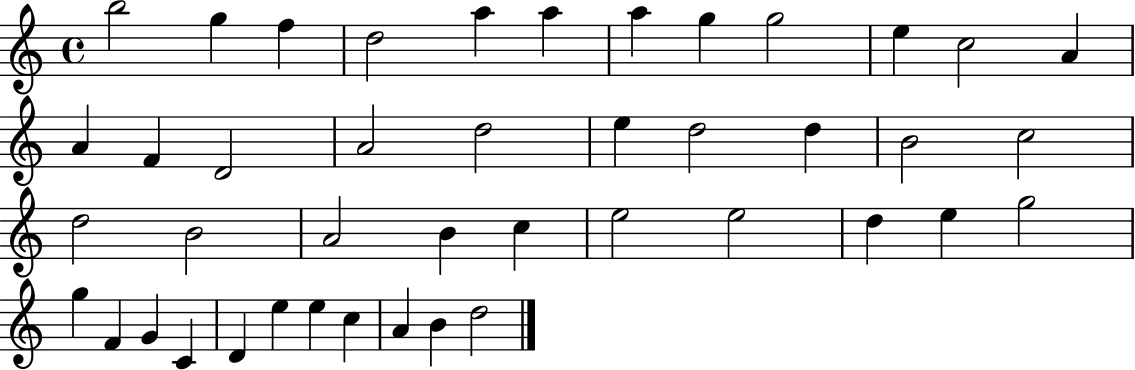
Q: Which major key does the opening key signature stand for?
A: C major